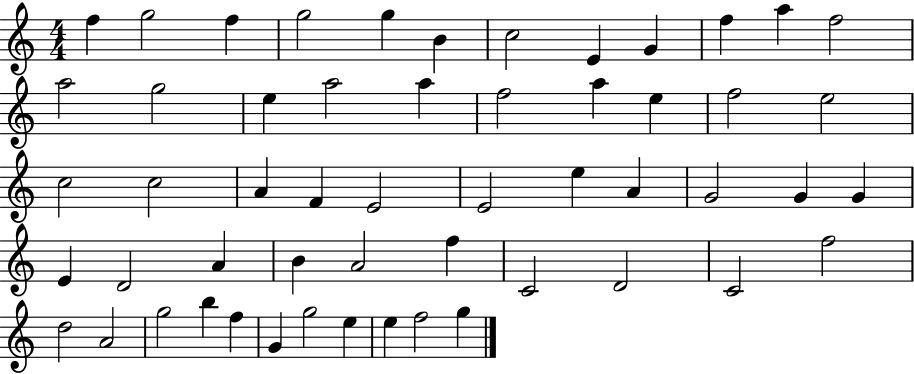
{
  \clef treble
  \numericTimeSignature
  \time 4/4
  \key c \major
  f''4 g''2 f''4 | g''2 g''4 b'4 | c''2 e'4 g'4 | f''4 a''4 f''2 | \break a''2 g''2 | e''4 a''2 a''4 | f''2 a''4 e''4 | f''2 e''2 | \break c''2 c''2 | a'4 f'4 e'2 | e'2 e''4 a'4 | g'2 g'4 g'4 | \break e'4 d'2 a'4 | b'4 a'2 f''4 | c'2 d'2 | c'2 f''2 | \break d''2 a'2 | g''2 b''4 f''4 | g'4 g''2 e''4 | e''4 f''2 g''4 | \break \bar "|."
}